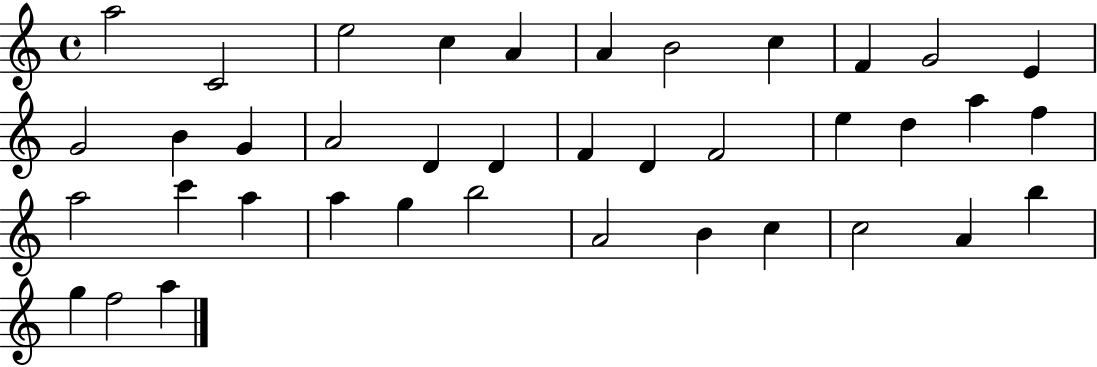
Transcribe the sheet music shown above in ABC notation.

X:1
T:
M:C
L:1/8
K:C
a4 C4 | e4 c2 A2 | A2 B4 c2 | F2 G4 E2 |
G4 B2 G2 | A4 D2 D2 | F2 D2 F4 | e2 d2 a2 f2 |
a4 c'2 a2 | a2 g2 b4 | A4 B2 c2 | c4 A2 b2 |
g2 f4 a2 |]